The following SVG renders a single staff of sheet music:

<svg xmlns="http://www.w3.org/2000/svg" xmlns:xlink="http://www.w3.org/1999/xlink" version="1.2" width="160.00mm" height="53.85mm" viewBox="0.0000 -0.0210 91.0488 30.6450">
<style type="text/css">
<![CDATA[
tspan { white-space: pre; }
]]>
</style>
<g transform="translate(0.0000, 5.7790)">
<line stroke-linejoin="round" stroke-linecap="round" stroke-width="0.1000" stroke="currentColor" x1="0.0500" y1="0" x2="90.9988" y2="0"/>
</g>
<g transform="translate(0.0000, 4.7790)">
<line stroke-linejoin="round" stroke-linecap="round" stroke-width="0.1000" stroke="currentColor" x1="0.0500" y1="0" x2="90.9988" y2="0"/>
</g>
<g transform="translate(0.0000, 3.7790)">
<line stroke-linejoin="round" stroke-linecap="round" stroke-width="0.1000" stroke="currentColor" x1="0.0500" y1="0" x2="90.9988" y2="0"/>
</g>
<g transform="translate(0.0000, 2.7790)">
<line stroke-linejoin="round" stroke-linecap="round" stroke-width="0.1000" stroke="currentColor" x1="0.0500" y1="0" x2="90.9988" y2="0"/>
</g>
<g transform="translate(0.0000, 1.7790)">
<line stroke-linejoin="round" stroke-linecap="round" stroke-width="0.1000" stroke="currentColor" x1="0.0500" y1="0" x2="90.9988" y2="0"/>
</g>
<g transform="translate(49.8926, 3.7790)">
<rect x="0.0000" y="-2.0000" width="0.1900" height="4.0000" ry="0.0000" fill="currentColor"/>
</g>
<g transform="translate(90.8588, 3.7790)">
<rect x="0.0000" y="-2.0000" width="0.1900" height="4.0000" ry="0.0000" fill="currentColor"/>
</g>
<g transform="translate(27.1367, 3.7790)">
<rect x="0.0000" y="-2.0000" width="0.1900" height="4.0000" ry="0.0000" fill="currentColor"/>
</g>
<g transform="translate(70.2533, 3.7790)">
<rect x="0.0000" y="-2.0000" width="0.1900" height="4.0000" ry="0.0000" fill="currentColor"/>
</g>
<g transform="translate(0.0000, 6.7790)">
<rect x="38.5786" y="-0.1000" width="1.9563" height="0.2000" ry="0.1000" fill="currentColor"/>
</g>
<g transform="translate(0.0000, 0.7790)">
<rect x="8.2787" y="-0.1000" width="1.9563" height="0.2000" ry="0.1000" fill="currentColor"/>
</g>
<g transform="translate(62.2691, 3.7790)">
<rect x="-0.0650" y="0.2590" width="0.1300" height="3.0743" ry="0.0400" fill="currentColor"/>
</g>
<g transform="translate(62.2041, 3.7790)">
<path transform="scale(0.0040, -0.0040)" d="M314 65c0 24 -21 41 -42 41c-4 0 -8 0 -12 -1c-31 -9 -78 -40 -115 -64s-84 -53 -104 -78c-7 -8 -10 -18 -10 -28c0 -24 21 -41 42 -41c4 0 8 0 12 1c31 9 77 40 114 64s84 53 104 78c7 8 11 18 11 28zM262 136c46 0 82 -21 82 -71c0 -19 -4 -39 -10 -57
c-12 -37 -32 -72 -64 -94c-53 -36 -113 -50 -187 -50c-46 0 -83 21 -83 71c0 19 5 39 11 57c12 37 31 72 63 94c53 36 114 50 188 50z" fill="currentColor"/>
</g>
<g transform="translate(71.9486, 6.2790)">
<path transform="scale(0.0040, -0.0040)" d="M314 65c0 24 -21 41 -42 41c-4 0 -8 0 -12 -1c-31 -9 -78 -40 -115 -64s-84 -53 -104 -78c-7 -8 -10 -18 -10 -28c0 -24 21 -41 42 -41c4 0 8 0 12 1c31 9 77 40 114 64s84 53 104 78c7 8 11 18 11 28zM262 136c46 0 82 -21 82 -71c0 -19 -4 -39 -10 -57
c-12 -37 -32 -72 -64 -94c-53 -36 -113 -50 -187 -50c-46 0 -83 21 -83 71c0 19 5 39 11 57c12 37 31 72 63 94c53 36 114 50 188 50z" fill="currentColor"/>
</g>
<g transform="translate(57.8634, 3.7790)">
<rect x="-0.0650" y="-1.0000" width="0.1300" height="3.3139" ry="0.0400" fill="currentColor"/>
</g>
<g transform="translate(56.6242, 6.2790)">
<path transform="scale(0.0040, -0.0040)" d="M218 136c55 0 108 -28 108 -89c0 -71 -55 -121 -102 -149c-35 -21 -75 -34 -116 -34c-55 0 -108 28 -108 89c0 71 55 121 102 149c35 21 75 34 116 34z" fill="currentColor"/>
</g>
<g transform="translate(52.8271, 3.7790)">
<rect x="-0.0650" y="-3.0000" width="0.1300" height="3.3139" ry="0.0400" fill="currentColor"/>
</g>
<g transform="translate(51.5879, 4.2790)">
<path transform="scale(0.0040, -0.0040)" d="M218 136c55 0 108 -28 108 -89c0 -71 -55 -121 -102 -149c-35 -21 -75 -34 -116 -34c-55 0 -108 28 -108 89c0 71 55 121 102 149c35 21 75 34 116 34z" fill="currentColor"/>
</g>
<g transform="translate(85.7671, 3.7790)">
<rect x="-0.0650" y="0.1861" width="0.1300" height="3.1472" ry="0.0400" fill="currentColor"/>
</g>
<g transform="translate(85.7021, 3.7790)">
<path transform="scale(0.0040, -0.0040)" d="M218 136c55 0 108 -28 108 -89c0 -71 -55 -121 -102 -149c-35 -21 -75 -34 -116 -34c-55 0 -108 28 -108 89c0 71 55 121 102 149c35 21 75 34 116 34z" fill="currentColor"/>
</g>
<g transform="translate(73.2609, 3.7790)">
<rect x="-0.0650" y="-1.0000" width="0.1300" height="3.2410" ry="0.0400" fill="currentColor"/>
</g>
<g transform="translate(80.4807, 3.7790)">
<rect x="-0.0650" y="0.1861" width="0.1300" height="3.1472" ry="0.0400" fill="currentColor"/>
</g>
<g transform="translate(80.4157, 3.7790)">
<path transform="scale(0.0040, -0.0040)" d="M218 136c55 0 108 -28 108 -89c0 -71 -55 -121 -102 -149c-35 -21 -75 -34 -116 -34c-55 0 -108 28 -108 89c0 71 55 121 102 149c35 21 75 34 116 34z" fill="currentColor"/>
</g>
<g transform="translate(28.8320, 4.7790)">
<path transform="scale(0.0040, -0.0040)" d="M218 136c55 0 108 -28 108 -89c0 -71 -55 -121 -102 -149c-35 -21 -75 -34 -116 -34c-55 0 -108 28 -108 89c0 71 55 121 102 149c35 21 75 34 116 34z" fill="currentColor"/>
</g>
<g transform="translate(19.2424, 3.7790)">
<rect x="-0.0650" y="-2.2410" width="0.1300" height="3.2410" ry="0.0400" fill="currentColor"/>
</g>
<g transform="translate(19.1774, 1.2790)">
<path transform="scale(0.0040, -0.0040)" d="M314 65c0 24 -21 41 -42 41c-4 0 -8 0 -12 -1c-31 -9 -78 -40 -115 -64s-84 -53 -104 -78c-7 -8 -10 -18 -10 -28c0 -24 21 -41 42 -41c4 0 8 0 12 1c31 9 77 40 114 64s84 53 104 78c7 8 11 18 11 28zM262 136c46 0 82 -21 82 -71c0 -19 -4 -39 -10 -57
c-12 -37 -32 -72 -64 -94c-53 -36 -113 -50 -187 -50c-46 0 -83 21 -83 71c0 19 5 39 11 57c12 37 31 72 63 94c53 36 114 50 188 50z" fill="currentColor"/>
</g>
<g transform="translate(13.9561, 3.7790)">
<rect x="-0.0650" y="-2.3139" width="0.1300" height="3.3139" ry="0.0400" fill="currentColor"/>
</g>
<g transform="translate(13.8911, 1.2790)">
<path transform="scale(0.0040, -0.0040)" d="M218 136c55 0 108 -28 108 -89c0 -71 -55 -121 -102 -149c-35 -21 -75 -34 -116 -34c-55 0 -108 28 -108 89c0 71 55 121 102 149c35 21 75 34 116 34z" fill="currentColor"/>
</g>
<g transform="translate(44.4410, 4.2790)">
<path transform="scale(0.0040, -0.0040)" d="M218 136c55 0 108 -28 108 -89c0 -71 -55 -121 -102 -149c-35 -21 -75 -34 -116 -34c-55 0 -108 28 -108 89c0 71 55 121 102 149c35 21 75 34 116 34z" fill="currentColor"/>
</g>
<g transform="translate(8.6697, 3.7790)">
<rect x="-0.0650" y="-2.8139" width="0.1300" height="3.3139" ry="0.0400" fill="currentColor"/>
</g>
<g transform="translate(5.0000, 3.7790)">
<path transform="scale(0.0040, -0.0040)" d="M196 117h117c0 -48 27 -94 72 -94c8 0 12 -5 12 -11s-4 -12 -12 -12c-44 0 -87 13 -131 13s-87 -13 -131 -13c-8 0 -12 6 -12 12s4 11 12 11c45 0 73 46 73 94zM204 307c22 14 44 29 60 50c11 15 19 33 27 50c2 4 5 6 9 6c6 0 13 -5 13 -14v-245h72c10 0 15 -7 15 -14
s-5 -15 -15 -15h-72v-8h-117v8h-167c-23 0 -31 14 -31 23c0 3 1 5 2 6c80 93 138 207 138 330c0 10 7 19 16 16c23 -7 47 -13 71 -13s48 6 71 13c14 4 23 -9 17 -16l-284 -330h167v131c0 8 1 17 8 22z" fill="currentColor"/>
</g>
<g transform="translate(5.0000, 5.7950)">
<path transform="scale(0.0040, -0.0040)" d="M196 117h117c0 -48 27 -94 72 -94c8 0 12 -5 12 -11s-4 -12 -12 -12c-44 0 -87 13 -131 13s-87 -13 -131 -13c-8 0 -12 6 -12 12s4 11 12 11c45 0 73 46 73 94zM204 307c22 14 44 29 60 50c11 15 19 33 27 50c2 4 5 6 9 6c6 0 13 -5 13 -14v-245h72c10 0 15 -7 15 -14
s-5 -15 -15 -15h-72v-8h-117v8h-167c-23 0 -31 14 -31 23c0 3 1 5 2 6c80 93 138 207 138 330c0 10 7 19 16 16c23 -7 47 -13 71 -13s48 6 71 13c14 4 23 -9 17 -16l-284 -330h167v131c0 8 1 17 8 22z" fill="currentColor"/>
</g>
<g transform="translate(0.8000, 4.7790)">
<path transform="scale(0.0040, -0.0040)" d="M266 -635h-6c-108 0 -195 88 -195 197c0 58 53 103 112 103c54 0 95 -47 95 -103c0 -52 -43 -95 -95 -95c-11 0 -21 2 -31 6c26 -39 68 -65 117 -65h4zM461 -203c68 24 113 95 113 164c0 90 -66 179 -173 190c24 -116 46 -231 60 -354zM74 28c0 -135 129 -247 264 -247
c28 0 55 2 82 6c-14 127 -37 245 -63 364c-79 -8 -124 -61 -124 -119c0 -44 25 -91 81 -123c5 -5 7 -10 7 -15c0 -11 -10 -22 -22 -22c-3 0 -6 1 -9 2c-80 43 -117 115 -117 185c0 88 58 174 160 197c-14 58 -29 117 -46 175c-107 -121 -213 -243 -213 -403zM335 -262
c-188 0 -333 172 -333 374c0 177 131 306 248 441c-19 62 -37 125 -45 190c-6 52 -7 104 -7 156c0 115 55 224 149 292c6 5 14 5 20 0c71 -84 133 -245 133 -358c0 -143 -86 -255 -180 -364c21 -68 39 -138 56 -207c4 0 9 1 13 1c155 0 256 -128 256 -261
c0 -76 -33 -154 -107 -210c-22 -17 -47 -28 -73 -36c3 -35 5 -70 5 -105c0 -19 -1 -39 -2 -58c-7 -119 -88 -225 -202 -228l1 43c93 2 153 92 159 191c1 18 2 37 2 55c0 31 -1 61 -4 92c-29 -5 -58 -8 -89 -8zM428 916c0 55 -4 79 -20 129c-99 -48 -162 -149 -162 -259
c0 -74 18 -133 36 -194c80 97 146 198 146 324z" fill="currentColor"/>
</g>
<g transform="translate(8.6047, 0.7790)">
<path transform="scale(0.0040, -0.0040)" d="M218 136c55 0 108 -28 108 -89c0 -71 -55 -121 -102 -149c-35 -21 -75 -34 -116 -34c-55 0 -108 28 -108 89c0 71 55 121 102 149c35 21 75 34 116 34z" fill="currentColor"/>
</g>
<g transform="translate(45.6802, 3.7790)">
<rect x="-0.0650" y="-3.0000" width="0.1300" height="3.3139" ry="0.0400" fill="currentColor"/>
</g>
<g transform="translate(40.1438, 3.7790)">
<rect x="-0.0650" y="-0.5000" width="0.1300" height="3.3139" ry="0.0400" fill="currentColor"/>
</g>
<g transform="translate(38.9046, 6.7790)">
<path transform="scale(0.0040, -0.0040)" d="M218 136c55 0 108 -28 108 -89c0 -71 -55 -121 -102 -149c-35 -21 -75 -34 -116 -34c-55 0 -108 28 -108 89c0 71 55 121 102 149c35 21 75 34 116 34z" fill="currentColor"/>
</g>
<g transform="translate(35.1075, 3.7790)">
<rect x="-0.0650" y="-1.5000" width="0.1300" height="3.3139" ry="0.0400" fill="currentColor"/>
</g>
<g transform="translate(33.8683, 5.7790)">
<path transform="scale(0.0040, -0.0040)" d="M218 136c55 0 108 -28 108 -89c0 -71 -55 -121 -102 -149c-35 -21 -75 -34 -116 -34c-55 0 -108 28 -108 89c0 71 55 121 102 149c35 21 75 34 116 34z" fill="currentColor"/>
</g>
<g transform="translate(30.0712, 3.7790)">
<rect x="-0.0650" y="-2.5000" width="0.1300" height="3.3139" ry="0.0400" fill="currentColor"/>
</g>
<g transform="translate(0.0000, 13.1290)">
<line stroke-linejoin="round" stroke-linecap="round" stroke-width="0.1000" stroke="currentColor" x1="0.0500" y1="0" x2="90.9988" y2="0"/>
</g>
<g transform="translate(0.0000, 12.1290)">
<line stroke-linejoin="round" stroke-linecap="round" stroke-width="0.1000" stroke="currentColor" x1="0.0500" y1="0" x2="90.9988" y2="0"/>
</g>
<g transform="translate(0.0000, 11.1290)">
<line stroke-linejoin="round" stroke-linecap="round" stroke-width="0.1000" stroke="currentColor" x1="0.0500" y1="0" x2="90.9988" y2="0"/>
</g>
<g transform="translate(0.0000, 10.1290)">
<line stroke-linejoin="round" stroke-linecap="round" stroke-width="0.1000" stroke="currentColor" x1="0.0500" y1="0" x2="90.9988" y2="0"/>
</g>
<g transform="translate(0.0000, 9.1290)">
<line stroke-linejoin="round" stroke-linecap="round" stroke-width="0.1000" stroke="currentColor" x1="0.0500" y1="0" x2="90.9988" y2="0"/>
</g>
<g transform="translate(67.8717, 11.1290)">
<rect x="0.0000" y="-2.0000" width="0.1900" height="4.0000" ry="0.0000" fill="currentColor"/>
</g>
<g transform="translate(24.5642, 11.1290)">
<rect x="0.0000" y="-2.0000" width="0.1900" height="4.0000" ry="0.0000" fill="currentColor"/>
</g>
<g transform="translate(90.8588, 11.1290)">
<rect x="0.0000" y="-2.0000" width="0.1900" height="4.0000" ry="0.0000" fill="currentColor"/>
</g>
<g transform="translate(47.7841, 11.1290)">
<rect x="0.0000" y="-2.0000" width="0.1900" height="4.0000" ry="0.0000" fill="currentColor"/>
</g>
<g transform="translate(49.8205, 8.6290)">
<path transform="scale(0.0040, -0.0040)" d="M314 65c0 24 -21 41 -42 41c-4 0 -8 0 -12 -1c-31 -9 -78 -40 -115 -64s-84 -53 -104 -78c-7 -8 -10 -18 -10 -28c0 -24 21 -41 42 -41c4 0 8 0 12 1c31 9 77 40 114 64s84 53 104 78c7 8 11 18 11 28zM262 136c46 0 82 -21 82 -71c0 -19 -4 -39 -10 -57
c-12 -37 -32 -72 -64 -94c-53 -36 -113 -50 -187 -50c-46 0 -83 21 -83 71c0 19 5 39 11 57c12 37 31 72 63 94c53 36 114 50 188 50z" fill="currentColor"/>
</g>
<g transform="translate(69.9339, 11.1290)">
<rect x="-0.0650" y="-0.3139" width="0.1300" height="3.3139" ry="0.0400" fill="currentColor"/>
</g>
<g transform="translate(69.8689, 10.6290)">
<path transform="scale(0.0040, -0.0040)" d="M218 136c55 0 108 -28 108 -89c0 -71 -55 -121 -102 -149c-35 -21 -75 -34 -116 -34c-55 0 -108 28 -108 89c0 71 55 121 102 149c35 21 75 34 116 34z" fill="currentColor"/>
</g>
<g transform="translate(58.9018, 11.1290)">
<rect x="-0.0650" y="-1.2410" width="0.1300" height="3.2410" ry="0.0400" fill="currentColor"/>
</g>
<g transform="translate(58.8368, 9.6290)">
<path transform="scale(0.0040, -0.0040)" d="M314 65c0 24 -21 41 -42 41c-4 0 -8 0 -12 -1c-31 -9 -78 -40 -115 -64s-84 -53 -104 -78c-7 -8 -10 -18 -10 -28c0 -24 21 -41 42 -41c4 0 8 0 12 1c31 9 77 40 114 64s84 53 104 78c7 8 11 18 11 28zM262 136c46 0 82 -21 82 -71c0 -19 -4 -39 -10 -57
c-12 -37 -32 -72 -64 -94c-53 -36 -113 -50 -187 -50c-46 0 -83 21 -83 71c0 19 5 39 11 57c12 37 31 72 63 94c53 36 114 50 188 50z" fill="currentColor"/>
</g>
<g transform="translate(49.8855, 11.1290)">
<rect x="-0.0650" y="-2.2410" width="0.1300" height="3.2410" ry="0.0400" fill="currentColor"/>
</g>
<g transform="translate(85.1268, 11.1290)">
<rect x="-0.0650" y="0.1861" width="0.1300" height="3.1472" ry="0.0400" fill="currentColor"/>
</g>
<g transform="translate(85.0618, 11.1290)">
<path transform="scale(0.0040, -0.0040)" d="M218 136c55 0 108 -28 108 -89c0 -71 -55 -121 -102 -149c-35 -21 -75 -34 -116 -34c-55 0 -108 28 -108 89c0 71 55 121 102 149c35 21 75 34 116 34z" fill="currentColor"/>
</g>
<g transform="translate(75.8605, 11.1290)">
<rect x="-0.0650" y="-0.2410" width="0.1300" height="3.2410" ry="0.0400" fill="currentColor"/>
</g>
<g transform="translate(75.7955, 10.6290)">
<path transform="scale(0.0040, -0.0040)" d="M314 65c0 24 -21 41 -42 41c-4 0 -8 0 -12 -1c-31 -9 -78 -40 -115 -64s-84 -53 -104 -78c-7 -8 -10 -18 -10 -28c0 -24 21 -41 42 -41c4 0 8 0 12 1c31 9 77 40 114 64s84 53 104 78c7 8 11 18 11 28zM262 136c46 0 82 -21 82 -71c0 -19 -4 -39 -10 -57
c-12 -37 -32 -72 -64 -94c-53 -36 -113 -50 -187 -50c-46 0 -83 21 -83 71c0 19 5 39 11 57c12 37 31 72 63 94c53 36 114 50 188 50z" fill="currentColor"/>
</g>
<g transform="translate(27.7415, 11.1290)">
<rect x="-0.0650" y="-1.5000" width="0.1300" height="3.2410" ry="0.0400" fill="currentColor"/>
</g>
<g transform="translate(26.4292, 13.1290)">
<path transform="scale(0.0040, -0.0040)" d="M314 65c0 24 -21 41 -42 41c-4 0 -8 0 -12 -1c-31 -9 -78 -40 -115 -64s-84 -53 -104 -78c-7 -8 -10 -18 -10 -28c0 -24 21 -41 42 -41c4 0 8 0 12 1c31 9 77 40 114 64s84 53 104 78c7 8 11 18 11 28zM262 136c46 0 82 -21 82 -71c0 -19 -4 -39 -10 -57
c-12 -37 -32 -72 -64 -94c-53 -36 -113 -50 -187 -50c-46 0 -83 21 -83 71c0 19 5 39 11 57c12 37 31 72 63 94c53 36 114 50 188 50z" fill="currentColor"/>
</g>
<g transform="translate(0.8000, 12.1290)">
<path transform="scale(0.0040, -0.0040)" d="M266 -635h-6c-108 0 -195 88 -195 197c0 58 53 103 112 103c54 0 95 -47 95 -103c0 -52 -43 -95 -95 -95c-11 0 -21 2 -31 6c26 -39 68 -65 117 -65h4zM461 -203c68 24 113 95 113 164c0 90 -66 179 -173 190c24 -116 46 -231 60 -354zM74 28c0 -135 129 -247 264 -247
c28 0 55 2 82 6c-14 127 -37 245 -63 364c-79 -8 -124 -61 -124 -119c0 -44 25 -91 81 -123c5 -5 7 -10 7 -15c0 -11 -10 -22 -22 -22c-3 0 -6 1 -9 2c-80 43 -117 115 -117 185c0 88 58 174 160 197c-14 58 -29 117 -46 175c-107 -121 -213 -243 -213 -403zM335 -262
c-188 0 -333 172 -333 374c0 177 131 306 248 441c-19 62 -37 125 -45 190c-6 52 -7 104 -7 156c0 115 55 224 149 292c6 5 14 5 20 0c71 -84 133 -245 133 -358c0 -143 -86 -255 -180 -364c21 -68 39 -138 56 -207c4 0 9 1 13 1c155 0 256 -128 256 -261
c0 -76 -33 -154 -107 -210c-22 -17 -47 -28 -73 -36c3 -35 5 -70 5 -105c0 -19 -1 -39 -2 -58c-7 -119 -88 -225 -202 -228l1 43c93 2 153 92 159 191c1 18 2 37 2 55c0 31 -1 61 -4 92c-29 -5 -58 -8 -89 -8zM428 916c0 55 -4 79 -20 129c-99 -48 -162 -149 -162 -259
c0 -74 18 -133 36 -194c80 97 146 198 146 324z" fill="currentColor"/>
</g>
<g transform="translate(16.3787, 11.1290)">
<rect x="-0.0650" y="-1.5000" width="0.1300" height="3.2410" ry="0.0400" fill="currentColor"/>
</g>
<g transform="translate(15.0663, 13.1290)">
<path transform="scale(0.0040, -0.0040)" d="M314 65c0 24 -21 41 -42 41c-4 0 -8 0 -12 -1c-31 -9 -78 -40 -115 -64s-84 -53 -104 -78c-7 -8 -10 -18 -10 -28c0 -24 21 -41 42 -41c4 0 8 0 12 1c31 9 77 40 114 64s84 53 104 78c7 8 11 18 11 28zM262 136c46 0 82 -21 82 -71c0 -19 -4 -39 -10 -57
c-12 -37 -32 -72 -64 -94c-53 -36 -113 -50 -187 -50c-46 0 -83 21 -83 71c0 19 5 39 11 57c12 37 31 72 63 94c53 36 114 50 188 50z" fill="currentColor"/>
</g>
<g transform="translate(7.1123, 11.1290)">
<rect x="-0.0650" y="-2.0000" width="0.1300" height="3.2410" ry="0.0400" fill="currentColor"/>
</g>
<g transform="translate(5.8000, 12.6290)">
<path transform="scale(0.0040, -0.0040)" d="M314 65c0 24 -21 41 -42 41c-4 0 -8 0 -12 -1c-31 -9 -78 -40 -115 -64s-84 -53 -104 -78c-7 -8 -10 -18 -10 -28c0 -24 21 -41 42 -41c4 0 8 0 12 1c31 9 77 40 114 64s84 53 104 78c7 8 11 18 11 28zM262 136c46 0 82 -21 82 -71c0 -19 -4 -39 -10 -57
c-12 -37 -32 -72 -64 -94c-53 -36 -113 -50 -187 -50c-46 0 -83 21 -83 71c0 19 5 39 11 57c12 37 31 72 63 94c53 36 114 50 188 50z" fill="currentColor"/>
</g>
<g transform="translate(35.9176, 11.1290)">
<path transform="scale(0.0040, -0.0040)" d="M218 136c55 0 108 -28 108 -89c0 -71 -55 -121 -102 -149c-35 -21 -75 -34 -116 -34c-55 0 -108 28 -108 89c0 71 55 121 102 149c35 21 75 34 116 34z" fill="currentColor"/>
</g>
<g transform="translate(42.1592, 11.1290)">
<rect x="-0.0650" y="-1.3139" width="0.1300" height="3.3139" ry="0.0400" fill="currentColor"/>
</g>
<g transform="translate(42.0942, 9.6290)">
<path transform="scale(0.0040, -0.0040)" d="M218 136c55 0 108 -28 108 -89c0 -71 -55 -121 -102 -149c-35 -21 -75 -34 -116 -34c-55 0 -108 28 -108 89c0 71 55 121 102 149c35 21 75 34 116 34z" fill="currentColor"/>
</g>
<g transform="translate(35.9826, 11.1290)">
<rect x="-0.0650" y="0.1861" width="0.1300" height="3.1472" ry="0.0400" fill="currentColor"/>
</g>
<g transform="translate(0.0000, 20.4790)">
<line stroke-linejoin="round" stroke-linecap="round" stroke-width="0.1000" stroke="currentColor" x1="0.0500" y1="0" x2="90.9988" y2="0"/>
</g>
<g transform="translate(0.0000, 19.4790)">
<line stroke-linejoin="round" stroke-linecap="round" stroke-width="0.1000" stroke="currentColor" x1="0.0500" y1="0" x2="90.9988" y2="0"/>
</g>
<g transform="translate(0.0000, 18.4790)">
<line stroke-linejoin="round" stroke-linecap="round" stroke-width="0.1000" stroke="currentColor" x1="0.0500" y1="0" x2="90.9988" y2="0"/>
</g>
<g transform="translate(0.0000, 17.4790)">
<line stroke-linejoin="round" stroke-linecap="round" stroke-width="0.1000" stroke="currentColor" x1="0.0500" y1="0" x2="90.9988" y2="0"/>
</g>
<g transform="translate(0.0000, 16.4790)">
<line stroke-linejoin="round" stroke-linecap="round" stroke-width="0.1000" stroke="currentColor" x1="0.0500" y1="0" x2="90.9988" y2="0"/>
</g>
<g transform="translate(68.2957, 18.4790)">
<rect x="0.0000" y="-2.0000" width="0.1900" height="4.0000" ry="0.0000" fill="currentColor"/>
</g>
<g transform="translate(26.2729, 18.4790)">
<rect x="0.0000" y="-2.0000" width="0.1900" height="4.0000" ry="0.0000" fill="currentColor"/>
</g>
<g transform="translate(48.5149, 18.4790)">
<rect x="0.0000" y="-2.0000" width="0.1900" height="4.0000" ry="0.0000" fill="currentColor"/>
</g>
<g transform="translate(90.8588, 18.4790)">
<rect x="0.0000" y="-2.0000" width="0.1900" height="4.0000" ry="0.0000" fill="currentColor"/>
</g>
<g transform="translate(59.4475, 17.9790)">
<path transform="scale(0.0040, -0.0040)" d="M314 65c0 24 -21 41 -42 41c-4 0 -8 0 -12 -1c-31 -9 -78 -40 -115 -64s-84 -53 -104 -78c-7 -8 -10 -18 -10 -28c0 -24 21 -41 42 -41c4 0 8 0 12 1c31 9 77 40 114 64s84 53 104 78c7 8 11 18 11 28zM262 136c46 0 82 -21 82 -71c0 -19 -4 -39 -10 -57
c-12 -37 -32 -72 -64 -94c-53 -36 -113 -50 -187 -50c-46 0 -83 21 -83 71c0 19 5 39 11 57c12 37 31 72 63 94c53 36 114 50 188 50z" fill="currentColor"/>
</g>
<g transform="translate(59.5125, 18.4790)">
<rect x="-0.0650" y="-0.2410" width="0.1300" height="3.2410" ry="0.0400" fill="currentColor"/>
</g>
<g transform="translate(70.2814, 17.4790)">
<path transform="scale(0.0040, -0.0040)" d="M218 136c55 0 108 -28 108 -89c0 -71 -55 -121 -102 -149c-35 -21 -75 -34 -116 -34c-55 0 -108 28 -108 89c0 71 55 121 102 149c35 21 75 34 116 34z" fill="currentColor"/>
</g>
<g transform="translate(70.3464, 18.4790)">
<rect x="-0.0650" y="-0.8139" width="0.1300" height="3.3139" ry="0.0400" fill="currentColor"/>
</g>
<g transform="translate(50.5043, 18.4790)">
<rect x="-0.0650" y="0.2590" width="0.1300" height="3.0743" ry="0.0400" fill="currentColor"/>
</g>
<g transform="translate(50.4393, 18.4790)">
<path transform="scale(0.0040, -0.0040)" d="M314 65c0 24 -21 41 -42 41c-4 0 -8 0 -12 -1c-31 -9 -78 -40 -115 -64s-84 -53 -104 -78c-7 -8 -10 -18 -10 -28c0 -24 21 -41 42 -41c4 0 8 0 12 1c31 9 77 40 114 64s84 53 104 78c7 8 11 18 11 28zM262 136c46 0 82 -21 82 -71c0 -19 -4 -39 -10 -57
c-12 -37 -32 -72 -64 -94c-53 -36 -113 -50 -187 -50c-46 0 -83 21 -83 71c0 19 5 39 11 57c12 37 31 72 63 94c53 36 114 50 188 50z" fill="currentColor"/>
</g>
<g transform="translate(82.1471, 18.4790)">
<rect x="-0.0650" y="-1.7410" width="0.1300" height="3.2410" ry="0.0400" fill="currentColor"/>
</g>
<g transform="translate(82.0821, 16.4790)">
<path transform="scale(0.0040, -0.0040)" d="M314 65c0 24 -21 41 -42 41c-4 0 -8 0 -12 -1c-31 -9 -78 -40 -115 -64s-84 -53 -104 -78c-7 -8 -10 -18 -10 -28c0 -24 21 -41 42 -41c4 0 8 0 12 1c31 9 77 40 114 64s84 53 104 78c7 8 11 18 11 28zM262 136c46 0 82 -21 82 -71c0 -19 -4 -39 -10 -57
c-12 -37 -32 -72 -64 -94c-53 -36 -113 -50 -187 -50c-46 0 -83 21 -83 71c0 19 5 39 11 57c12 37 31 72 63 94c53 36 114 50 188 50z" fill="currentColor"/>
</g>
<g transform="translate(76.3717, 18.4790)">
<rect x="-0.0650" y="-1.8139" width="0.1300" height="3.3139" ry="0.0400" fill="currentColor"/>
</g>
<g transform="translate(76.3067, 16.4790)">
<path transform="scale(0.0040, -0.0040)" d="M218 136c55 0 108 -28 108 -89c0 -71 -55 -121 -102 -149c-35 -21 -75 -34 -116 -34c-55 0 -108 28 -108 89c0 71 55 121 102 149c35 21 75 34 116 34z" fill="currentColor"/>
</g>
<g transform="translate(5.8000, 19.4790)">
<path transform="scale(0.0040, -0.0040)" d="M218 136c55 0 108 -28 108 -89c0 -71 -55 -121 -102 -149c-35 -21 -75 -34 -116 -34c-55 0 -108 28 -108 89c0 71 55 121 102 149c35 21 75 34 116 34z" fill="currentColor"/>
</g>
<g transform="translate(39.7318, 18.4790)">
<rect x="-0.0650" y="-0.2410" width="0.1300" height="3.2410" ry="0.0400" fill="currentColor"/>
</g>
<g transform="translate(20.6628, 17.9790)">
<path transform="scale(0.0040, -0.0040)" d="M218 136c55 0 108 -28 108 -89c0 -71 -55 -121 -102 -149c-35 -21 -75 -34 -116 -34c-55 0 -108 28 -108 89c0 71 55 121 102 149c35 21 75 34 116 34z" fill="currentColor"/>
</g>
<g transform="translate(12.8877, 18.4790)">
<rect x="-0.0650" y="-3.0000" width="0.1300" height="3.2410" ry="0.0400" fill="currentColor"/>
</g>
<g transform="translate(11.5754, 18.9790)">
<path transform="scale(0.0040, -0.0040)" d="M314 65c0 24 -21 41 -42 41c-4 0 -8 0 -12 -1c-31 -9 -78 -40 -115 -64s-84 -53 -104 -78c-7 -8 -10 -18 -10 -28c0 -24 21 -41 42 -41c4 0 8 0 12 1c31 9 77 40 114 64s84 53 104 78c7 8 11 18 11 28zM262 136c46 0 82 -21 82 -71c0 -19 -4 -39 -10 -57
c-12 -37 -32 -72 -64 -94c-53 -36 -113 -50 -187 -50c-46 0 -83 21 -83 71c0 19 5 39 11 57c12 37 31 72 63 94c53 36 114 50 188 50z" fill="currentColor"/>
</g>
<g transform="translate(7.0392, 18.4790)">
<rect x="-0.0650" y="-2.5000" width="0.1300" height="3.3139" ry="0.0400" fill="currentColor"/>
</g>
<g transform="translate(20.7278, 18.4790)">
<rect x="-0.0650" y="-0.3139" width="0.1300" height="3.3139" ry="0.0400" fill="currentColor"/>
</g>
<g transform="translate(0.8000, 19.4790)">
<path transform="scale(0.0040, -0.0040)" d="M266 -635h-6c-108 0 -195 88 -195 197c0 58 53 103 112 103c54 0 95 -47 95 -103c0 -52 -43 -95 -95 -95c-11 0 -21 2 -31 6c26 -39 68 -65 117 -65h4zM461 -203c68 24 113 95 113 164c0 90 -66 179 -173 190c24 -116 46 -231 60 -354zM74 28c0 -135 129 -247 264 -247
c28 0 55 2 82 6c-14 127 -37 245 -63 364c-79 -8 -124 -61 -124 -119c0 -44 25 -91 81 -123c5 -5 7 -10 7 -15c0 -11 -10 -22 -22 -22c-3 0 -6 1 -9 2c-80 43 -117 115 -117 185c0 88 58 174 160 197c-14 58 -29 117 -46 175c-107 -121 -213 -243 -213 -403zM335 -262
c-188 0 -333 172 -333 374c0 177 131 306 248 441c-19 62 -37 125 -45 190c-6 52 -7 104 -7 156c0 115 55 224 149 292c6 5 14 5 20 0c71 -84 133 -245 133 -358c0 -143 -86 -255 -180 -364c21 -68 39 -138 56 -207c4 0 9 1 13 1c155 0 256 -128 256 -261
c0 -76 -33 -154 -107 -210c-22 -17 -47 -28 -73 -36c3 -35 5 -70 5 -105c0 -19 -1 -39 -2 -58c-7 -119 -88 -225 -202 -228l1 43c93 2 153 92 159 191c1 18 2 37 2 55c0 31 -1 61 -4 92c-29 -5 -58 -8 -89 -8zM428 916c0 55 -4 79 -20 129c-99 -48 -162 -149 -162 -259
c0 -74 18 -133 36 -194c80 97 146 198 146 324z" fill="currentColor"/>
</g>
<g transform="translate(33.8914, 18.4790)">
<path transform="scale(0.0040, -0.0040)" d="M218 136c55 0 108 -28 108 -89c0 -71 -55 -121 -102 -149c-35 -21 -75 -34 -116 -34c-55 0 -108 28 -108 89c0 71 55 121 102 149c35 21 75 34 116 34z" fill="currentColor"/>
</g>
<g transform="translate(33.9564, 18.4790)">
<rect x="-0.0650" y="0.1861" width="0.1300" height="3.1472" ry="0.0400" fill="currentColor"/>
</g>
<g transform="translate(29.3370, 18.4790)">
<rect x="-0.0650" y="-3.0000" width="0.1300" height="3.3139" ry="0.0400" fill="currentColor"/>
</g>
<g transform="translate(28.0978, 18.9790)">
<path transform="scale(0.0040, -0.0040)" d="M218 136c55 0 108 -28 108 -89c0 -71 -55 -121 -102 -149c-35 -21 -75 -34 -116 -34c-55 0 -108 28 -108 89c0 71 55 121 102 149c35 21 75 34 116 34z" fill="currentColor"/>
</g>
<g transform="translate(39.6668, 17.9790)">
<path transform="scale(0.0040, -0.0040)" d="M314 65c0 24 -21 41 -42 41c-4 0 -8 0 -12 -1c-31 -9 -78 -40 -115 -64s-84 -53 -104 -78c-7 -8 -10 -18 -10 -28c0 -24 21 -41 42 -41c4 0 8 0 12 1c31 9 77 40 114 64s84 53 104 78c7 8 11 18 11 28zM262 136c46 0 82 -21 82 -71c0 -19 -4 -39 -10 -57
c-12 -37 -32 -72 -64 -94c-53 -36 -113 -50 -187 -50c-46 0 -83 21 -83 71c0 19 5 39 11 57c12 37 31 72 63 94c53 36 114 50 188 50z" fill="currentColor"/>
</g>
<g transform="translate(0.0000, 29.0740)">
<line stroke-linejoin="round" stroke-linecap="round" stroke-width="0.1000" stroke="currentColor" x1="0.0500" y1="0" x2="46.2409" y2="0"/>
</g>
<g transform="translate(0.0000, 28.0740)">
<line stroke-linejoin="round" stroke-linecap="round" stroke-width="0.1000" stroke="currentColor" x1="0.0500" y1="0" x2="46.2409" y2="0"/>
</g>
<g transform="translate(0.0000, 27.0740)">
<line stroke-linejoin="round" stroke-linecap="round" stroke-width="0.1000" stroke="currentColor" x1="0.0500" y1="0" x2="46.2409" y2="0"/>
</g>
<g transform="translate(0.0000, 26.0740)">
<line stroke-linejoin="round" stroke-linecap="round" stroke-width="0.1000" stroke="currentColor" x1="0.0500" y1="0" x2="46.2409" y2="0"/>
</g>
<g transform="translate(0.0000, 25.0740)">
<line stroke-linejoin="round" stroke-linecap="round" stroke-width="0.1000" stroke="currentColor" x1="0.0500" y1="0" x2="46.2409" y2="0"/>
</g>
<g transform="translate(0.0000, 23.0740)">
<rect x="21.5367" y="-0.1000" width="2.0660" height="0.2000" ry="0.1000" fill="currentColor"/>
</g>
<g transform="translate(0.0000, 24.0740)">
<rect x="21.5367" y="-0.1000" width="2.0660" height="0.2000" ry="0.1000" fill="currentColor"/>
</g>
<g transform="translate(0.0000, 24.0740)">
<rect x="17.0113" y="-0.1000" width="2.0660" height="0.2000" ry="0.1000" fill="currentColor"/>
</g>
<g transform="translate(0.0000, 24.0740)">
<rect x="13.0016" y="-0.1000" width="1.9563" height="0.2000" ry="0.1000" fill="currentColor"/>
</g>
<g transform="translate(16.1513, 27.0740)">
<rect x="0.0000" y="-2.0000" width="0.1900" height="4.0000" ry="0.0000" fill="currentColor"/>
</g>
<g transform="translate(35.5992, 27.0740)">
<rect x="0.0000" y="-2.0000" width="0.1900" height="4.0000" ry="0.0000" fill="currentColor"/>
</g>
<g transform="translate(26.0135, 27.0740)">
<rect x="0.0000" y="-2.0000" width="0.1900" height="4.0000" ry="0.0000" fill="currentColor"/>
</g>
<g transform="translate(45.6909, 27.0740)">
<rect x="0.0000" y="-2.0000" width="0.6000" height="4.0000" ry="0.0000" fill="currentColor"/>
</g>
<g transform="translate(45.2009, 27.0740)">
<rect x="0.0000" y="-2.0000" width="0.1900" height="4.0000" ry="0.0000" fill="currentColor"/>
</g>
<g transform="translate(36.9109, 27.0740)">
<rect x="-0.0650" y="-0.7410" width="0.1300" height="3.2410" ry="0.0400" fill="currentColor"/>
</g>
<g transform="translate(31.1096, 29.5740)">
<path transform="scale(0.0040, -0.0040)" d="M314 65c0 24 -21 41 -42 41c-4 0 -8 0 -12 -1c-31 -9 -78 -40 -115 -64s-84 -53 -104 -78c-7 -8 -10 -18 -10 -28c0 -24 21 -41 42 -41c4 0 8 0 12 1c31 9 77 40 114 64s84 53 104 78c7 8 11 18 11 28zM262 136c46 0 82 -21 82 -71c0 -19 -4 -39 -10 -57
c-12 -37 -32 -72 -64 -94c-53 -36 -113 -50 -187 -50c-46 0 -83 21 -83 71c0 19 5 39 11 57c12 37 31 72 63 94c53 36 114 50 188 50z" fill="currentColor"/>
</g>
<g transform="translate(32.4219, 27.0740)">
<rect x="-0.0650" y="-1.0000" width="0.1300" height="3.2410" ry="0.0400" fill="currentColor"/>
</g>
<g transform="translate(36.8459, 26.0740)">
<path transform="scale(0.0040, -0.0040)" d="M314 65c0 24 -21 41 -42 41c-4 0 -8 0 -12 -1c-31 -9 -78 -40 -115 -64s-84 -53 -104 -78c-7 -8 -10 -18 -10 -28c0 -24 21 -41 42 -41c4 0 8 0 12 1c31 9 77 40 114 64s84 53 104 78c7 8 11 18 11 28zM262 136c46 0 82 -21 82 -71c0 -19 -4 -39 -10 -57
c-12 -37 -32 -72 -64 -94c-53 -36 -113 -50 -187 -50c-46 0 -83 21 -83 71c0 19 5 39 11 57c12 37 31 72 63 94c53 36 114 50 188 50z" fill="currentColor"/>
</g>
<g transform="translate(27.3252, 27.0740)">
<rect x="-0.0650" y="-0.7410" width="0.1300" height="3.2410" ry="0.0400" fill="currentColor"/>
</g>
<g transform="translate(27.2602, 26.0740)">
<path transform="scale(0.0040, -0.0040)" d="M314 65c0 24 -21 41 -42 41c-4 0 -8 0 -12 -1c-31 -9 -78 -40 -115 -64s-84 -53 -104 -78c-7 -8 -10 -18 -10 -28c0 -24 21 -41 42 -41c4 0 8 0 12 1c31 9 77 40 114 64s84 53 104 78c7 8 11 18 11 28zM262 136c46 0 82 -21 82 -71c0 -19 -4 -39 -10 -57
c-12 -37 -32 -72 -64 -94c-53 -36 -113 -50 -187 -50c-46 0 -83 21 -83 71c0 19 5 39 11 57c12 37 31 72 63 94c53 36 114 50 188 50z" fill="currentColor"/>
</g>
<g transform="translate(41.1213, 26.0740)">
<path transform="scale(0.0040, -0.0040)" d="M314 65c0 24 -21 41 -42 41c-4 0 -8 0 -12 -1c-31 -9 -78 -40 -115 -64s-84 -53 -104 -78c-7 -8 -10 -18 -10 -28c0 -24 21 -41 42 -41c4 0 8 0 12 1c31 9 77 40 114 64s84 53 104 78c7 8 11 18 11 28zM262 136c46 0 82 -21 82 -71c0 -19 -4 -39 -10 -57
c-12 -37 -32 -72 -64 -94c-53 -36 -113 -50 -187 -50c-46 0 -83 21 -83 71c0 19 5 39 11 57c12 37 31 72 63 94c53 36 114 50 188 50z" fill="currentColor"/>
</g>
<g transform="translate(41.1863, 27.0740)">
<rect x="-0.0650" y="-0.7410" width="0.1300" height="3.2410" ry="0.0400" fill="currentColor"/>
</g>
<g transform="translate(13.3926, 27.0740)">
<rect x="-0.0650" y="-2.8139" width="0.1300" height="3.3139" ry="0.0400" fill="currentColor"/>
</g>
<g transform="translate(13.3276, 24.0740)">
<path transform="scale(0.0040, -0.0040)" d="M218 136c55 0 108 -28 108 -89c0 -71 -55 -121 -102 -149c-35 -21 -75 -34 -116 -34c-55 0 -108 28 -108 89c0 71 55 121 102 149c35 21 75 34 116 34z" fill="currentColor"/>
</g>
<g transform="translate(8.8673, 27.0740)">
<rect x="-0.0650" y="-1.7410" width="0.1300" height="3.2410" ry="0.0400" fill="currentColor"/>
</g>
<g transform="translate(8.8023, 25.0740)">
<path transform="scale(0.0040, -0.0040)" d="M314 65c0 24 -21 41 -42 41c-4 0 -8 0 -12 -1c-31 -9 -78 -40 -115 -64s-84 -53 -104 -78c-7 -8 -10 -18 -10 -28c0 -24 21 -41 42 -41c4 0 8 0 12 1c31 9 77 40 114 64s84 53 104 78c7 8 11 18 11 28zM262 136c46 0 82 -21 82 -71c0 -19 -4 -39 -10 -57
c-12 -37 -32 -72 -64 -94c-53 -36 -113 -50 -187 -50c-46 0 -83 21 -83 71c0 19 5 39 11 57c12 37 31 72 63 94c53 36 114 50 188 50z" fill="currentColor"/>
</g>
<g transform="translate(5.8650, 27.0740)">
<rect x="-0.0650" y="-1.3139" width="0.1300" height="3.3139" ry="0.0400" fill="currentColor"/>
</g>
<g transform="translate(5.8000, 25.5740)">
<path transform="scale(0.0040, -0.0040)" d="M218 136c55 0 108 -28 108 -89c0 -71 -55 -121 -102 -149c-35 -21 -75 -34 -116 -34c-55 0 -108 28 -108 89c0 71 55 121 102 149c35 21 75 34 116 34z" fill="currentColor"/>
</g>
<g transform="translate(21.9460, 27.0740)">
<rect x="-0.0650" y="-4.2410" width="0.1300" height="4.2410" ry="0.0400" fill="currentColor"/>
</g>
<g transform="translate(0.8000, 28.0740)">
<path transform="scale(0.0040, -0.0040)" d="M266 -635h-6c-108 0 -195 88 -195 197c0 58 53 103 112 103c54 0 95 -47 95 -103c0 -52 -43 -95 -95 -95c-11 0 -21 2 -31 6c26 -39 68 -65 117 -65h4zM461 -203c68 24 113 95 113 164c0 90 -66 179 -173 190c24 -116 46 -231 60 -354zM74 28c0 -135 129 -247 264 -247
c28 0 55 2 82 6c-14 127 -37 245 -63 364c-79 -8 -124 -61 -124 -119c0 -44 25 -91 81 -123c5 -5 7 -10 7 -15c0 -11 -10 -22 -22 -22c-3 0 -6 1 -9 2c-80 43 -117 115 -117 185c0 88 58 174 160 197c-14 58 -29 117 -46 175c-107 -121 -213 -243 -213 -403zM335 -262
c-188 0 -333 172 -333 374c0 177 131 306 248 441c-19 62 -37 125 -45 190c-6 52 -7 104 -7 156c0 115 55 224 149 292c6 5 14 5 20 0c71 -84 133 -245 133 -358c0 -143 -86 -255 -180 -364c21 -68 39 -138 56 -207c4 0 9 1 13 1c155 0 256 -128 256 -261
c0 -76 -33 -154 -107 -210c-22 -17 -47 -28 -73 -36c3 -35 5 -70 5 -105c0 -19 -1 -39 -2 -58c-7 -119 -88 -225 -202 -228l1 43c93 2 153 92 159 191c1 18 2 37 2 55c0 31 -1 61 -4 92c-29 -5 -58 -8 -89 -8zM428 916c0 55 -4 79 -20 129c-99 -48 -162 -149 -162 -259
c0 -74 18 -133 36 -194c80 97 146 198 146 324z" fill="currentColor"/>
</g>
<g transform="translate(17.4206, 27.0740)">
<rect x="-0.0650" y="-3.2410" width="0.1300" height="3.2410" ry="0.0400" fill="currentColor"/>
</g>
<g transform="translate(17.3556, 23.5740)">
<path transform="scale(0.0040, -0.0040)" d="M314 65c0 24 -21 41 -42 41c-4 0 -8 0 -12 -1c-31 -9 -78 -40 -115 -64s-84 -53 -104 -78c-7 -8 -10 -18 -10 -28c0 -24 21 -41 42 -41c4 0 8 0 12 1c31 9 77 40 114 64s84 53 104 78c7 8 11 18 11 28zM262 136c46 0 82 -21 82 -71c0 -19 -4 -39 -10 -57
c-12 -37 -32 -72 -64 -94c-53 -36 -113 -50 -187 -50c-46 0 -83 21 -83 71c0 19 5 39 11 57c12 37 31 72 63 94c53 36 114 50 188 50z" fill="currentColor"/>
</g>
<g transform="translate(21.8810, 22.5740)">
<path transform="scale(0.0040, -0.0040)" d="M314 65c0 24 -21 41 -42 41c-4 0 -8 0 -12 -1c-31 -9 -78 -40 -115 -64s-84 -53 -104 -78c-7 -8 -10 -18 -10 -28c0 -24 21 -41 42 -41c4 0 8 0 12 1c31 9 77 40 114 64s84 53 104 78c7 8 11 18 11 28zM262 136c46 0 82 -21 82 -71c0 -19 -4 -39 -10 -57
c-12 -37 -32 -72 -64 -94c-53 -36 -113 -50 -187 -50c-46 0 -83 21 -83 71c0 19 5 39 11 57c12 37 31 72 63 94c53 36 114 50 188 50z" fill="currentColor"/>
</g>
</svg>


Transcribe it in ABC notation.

X:1
T:
M:4/4
L:1/8
K:C
a2 g2 g4 | G2 E2 C2 A2 | A2 D2 B4 | D4 B2 B2 |
F4 E4 | E4 B2 e2 | g4 e4 | c2 c4 B2 |
G2 A4 c2 | A2 B2 c4 | B4 c4 | d2 f2 f4 |
e2 f4 a2 | b4 d'4 | d4 D4 | d4 d4 |]